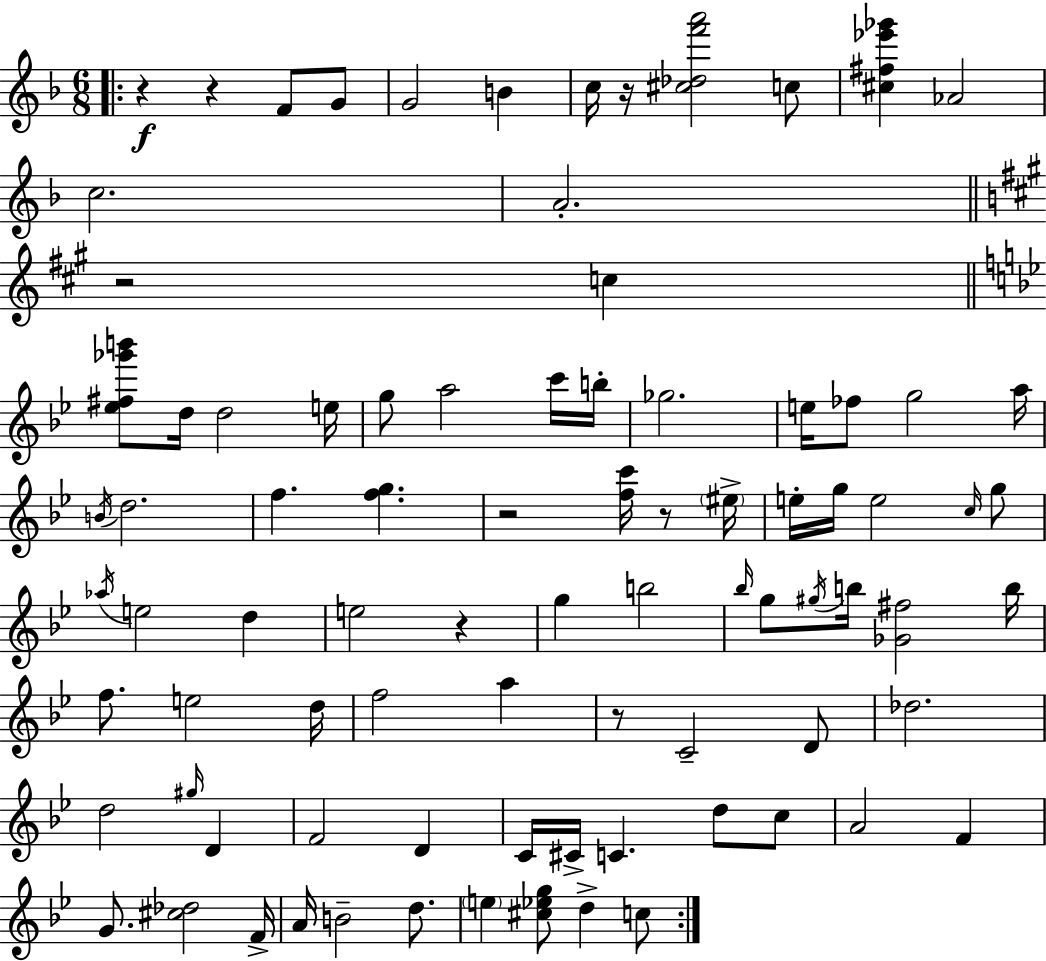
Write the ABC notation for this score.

X:1
T:
M:6/8
L:1/8
K:Dm
|: !f!z2 z2 F G | G4 =B2 | c/2 z/2 [^c_df'a']4 =c | [^c^f_e'_g']2 _A4 |
c6 | .A6 ||
K:A
z4 =c2 ||
K:Bb
[e^f_g'=b'] d/2 d4 =e/2 | g a4 c'/2 .=b/2 | _g6 | =e/2 _f g4 a/2 |
{/=B/2} d6 | f3 [fg]3 | z4 [fc']/2 z !accent!^e/2 | .=e/2 g/2 =e4 {c/2} g |
{/_a/2} =e4 d2 | =e4 z2 | g2 =b4 | {b/2} g {/^g/2} =b/2 [_G^f]4 =b/2 |
f3/2 =e4 d/2 | f4 a2 | z !tenuto!C4 D | _d6 |
d4 {^g/2} D2 | F4 D2 | C/2 !accent!^C/2 =C3 d =c | A4 F2 |
G3/2 [^c_d]4 !accent!F/2 | A/2 !tenuto!=B4 d3/2 | =e2 [^c_eg] !accent!d2 =c :|